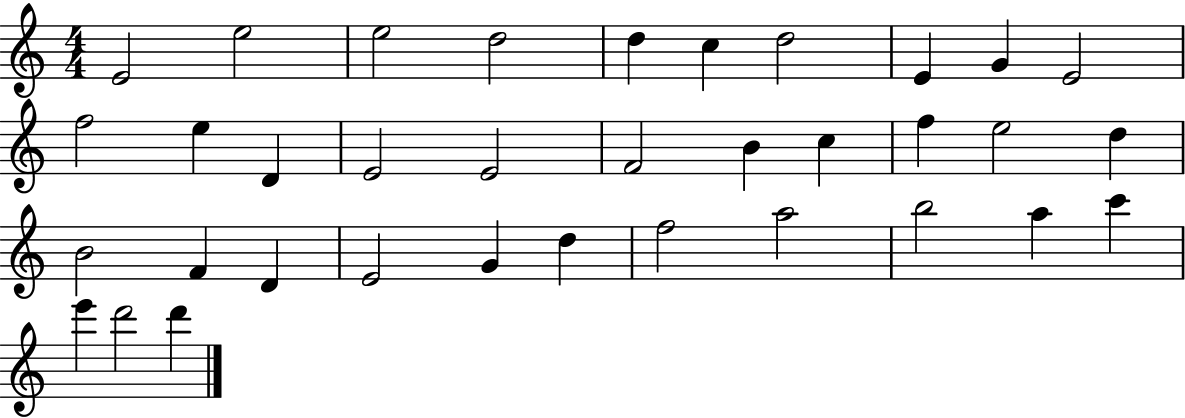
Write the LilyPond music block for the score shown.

{
  \clef treble
  \numericTimeSignature
  \time 4/4
  \key c \major
  e'2 e''2 | e''2 d''2 | d''4 c''4 d''2 | e'4 g'4 e'2 | \break f''2 e''4 d'4 | e'2 e'2 | f'2 b'4 c''4 | f''4 e''2 d''4 | \break b'2 f'4 d'4 | e'2 g'4 d''4 | f''2 a''2 | b''2 a''4 c'''4 | \break e'''4 d'''2 d'''4 | \bar "|."
}